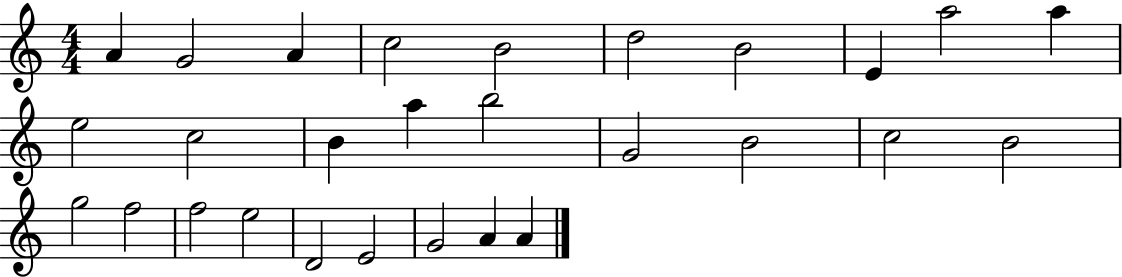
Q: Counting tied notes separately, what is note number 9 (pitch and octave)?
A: A5